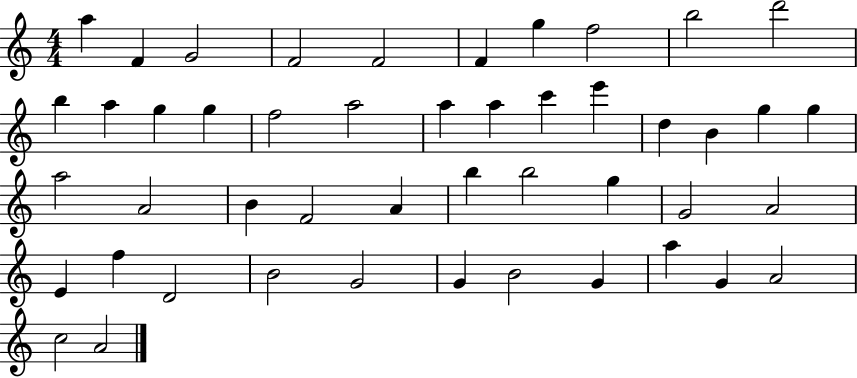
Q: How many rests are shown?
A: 0